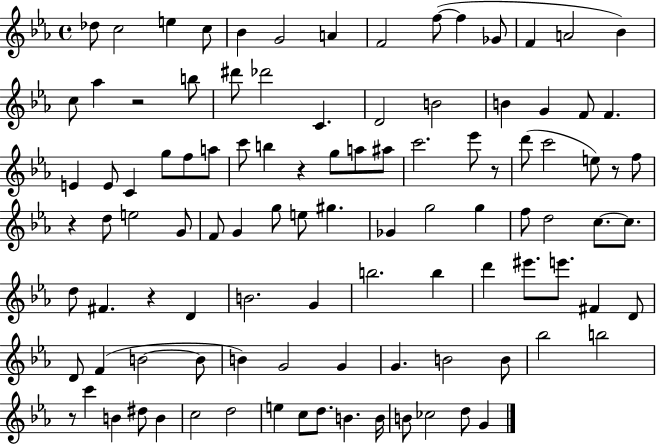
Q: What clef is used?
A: treble